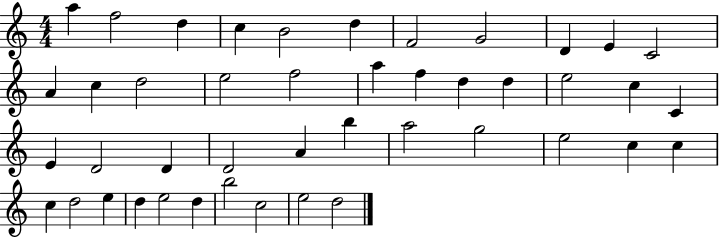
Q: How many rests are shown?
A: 0